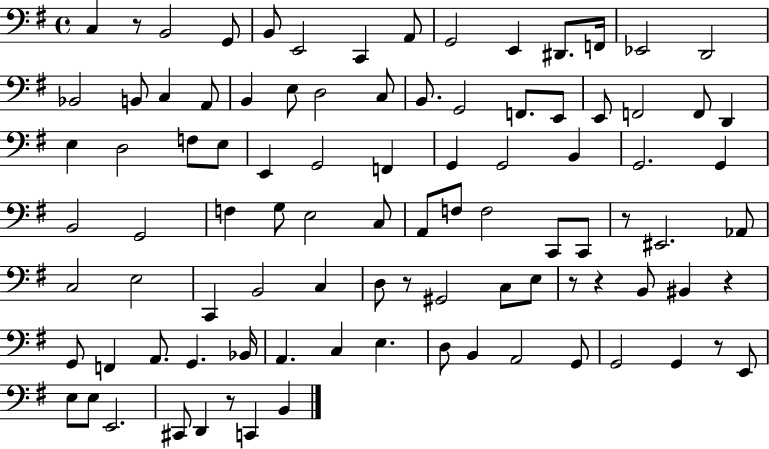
{
  \clef bass
  \time 4/4
  \defaultTimeSignature
  \key g \major
  c4 r8 b,2 g,8 | b,8 e,2 c,4 a,8 | g,2 e,4 dis,8. f,16 | ees,2 d,2 | \break bes,2 b,8 c4 a,8 | b,4 e8 d2 c8 | b,8. g,2 f,8. e,8 | e,8 f,2 f,8 d,4 | \break e4 d2 f8 e8 | e,4 g,2 f,4 | g,4 g,2 b,4 | g,2. g,4 | \break b,2 g,2 | f4 g8 e2 c8 | a,8 f8 f2 c,8 c,8 | r8 eis,2. aes,8 | \break c2 e2 | c,4 b,2 c4 | d8 r8 gis,2 c8 e8 | r8 r4 b,8 bis,4 r4 | \break g,8 f,4 a,8. g,4. bes,16 | a,4. c4 e4. | d8 b,4 a,2 g,8 | g,2 g,4 r8 e,8 | \break e8 e8 e,2. | cis,8 d,4 r8 c,4 b,4 | \bar "|."
}